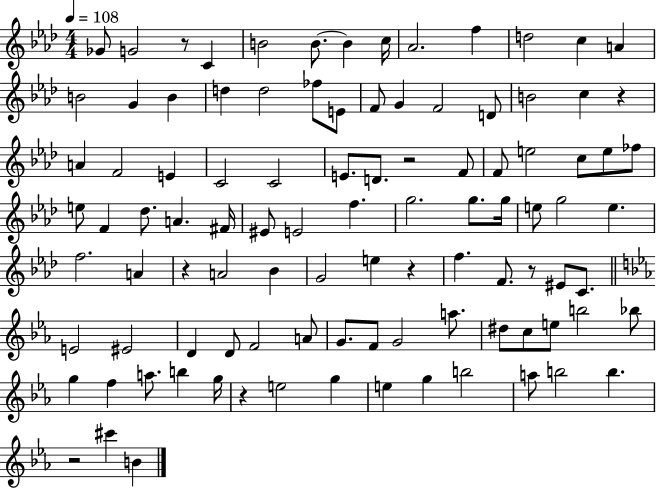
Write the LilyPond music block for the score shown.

{
  \clef treble
  \numericTimeSignature
  \time 4/4
  \key aes \major
  \tempo 4 = 108
  ges'8 g'2 r8 c'4 | b'2 b'8.~ b'4 c''16 | aes'2. f''4 | d''2 c''4 a'4 | \break b'2 g'4 b'4 | d''4 d''2 fes''8 e'8 | f'8 g'4 f'2 d'8 | b'2 c''4 r4 | \break a'4 f'2 e'4 | c'2 c'2 | e'8. d'8. r2 f'8 | f'8 e''2 c''8 e''8 fes''8 | \break e''8 f'4 des''8. a'4. fis'16 | eis'8 e'2 f''4. | g''2. g''8. g''16 | e''8 g''2 e''4. | \break f''2. a'4 | r4 a'2 bes'4 | g'2 e''4 r4 | f''4. f'8. r8 eis'8 c'8. | \break \bar "||" \break \key c \minor e'2 eis'2 | d'4 d'8 f'2 a'8 | g'8. f'8 g'2 a''8. | dis''8 c''8 e''8 b''2 bes''8 | \break g''4 f''4 a''8. b''4 g''16 | r4 e''2 g''4 | e''4 g''4 b''2 | a''8 b''2 b''4. | \break r2 cis'''4 b'4 | \bar "|."
}